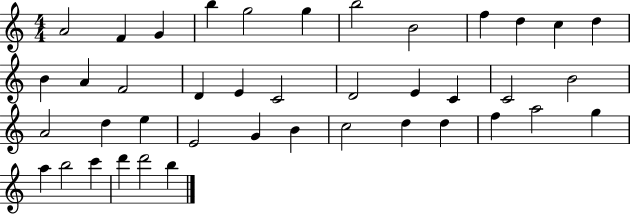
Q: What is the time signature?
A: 4/4